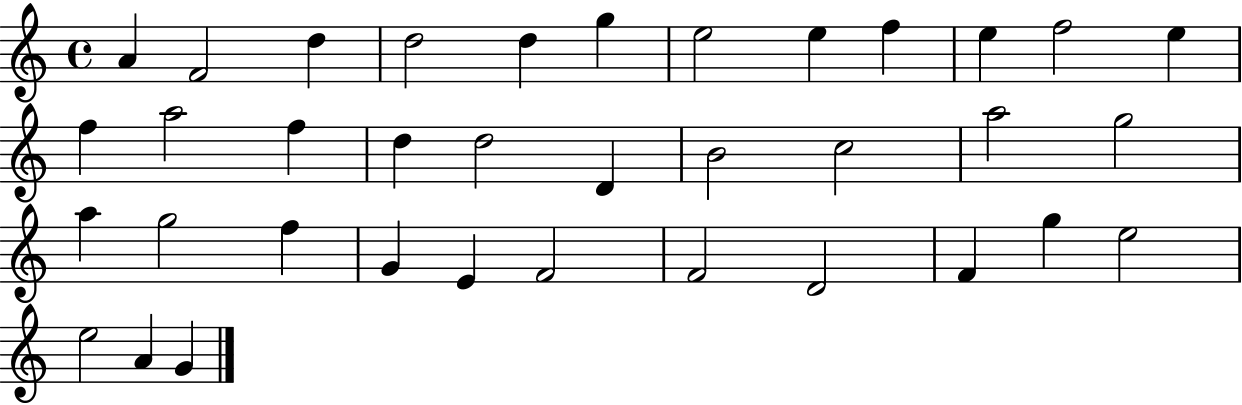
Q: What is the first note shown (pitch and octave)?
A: A4